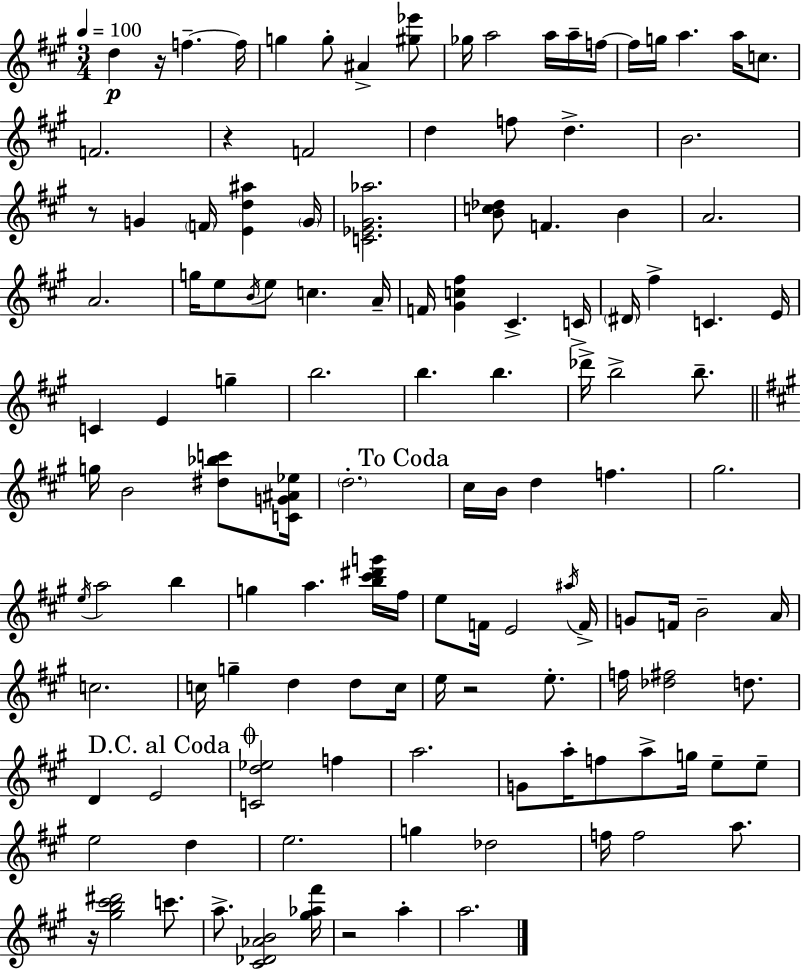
X:1
T:
M:3/4
L:1/8
Q:1/4=100
K:A
!p!d2 z/2 !tenuto!=f3- =f/2 | =g2 .=g !accent!^A2 [^g_e'] | _g/2 a4 a/2 !tenuto!a/2 =f/2- | =f/2 =g/2 a3 a/2 =c3/2 |
=F6 | z2 =F4 | d2 =f !accent!d3 | B6 |
z =G2 =F/2 [Ed^a]2 =G/2 | [=C_EG_a]6 | [B=c_d] =F3 B2 | A6 |
A6 | =g/2 e {/B/2} e =c3 !tenuto!A/2 | =F/2 [G=c^f]2 !accent!^C3 !accent!=C/2 | ^D/2 !accent!f2 =C3 E/2 |
=C2 E2 !tenuto!=g2 | b6 | b3 b3 | !accent!_d'/2 !accent!b4 !tenuto!b3/2 ||
K:A
=g/2 B4 [^d_b=c'] [=C=G^A_e]/2 | .d6 "^To Coda"| c/2 B/2 d2 =f3 | g6 |
{/e/2} a4 b2 | =g2 a3 [bc'^d'=g']/2 f/2 | e =F/2 E4 {/^a/2} !accent!=F/2 | =G =F/2 !tenuto!B4 A/2 |
=c6 | =c/2 !tenuto!=g2 d2 d =c/2 | e/2 z4 .e3/2 | =f/2 [_d^f]4 =d3/2 |
D2 E4 "^D.C. al Coda"| !coda![=Cd_e]4 =f2 | a6 | =G .a/2 =f !accent!a =g/2 !tenuto!e !tenuto!e |
e4 d2 | e6 | =g2 _d4 | =f/2 =f4 a3/2 |
z/2 [gbc'^d']4 =c'3/2 | !accent!a3/2 [C_D_AB]4 [g_af']/2 | z4 .a2 | a6 |]